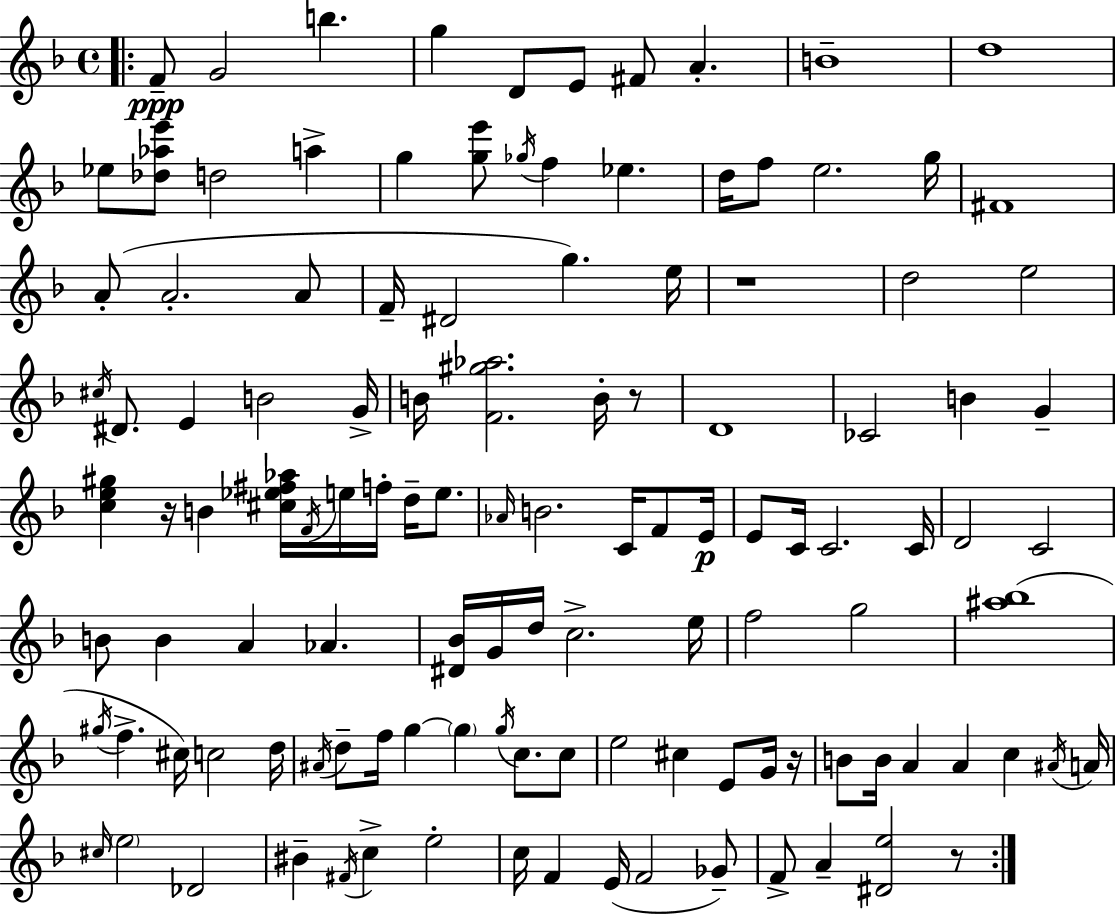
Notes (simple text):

F4/e G4/h B5/q. G5/q D4/e E4/e F#4/e A4/q. B4/w D5/w Eb5/e [Db5,Ab5,E6]/e D5/h A5/q G5/q [G5,E6]/e {Gb5/s} F5/q Eb5/q. D5/s F5/e E5/h. G5/s F#4/w A4/e A4/h. A4/e F4/s D#4/h G5/q. E5/s R/w D5/h E5/h {C#5/s} D#4/e. E4/q B4/h G4/s B4/s [F4,G#5,Ab5]/h. B4/s R/e D4/w Cb4/h B4/q G4/q [C5,E5,G#5]/q R/s B4/q [C#5,Eb5,F#5,Ab5]/s {F4/s} E5/s F5/s D5/s E5/e. {Ab4/s} B4/h. C4/s F4/e E4/s E4/e C4/s C4/h. C4/s D4/h C4/h B4/e B4/q A4/q Ab4/q. [D#4,Bb4]/s G4/s D5/s C5/h. E5/s F5/h G5/h [A#5,Bb5]/w {G#5/s} F5/q. C#5/s C5/h D5/s {A#4/s} D5/e F5/s G5/q G5/q {G5/s} C5/e. C5/e E5/h C#5/q E4/e G4/s R/s B4/e B4/s A4/q A4/q C5/q {A#4/s} A4/s {C#5/s} E5/h Db4/h B#4/q {F#4/s} C5/q E5/h C5/s F4/q E4/s F4/h Gb4/e F4/e A4/q [D#4,E5]/h R/e